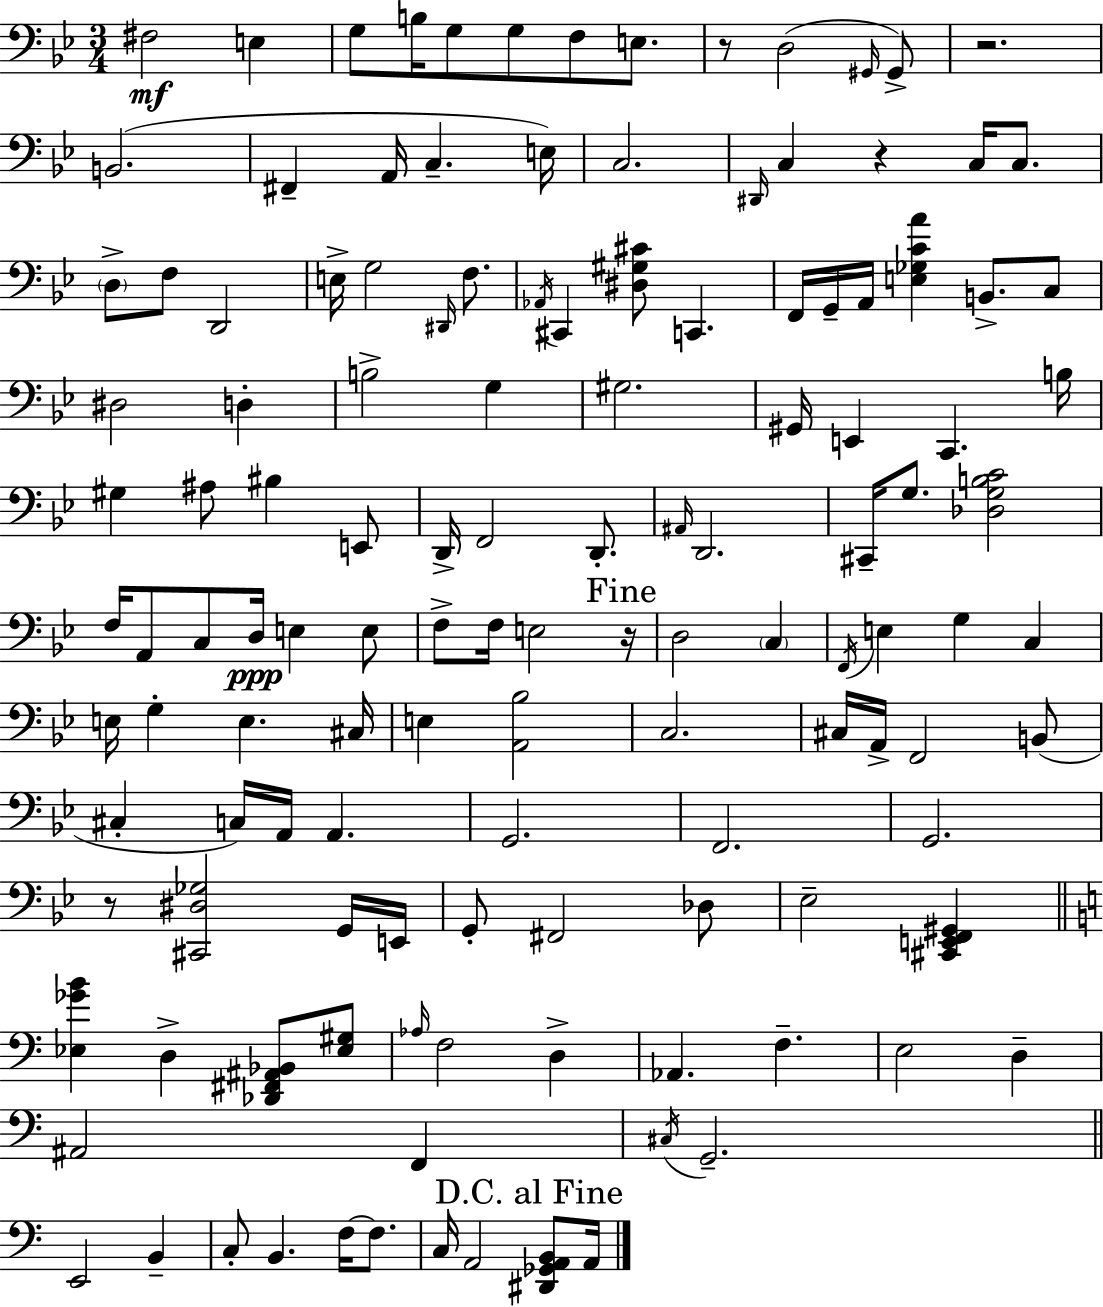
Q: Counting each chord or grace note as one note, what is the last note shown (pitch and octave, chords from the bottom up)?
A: A2